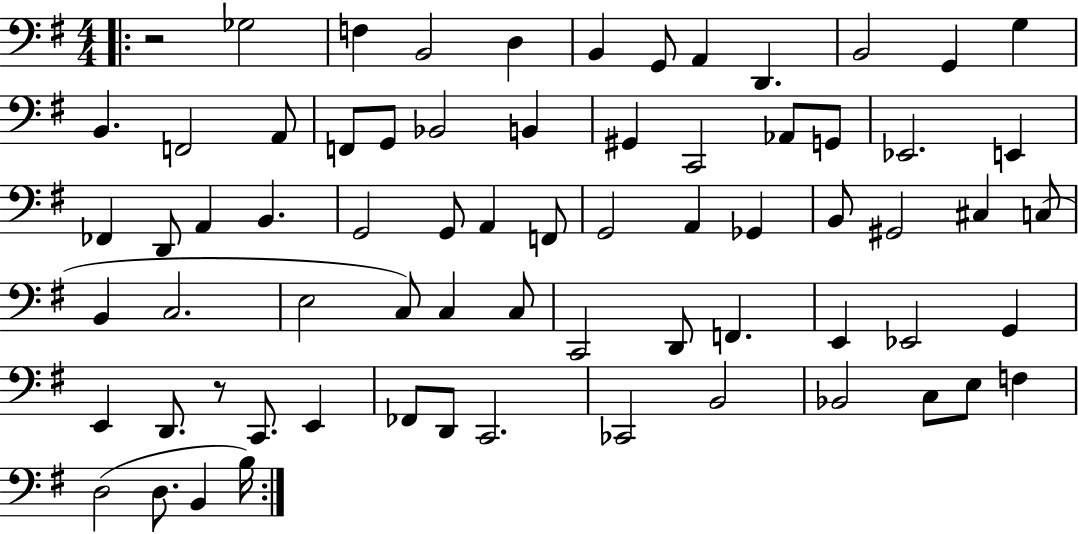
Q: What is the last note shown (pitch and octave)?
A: B3